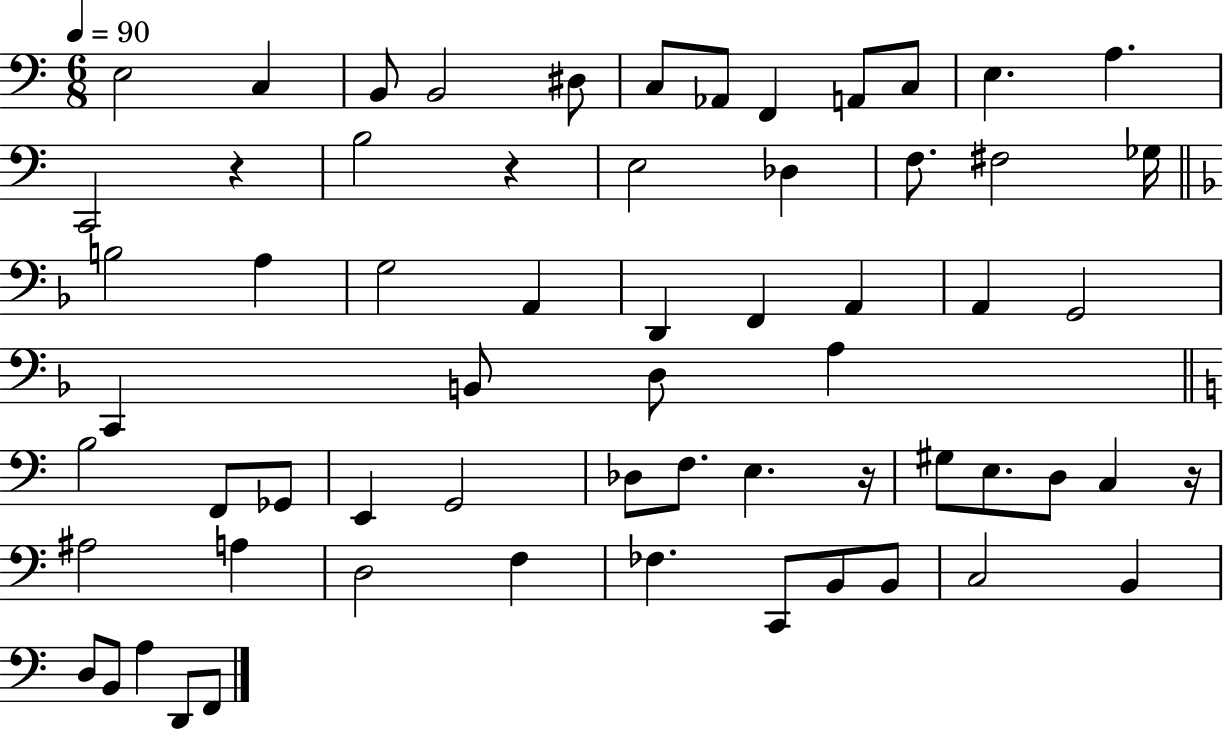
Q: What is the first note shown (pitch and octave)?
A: E3